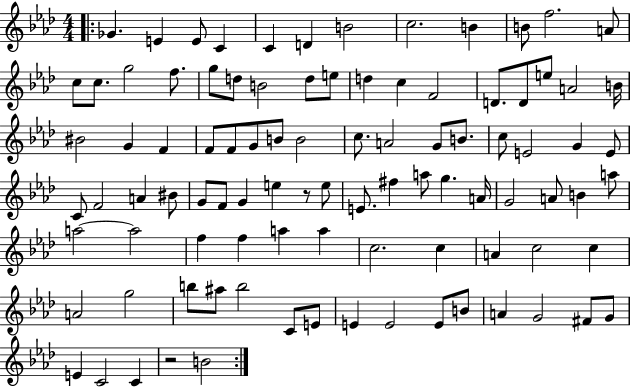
{
  \clef treble
  \numericTimeSignature
  \time 4/4
  \key aes \major
  \repeat volta 2 { \bar ".|:" ges'4. e'4 e'8 c'4 | c'4 d'4 b'2 | c''2. b'4 | b'8 f''2. a'8 | \break c''8 c''8. g''2 f''8. | g''8 d''8 b'2 d''8 e''8 | d''4 c''4 f'2 | d'8. d'8 e''8 a'2 b'16 | \break bis'2 g'4 f'4 | f'8 f'8 g'8 b'8 b'2 | c''8. a'2 g'8 b'8. | c''8 e'2 g'4 e'8 | \break c'8 f'2 a'4 bis'8 | g'8 f'8 g'4 e''4 r8 e''8 | e'8. fis''4 a''8 g''4. a'16 | g'2 a'8 b'4 a''8 | \break a''2~ a''2 | f''4 f''4 a''4 a''4 | c''2. c''4 | a'4 c''2 c''4 | \break a'2 g''2 | b''8 ais''8 b''2 c'8 e'8 | e'4 e'2 e'8 b'8 | a'4 g'2 fis'8 g'8 | \break e'4 c'2 c'4 | r2 b'2 | }
}